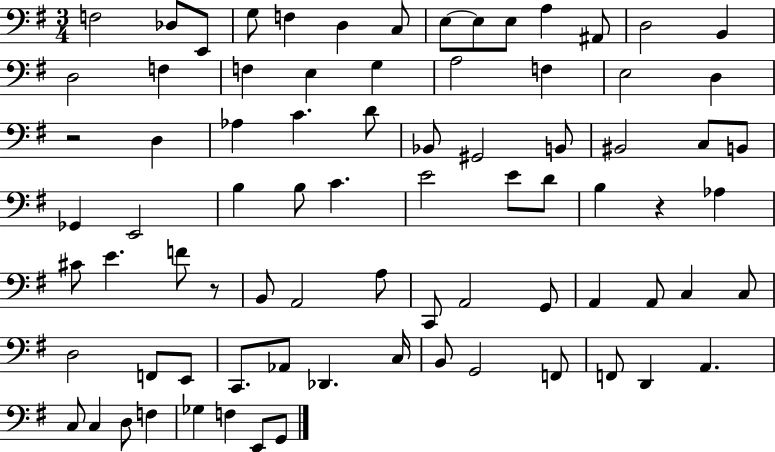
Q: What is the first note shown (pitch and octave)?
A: F3